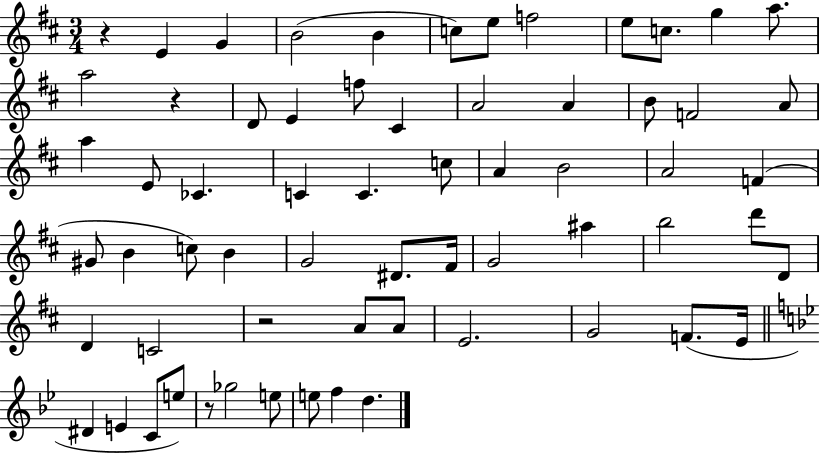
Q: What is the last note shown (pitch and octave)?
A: D5